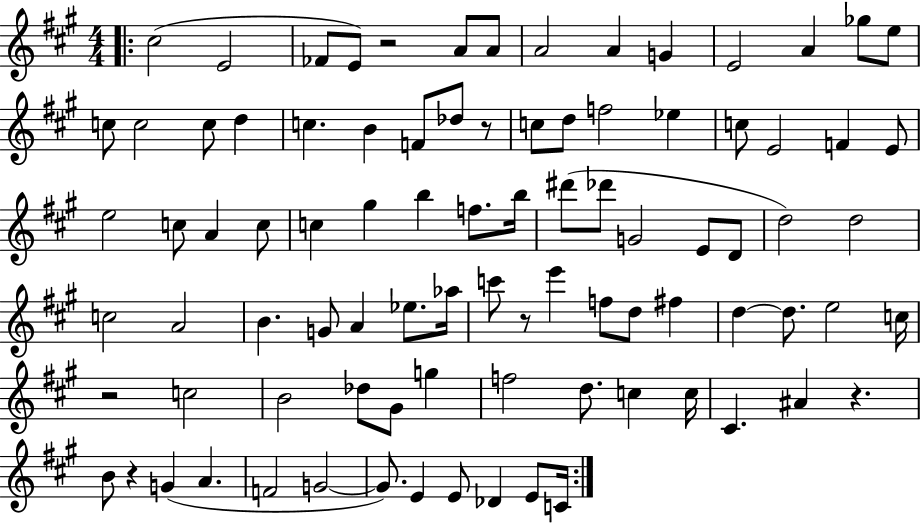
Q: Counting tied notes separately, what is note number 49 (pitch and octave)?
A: G4